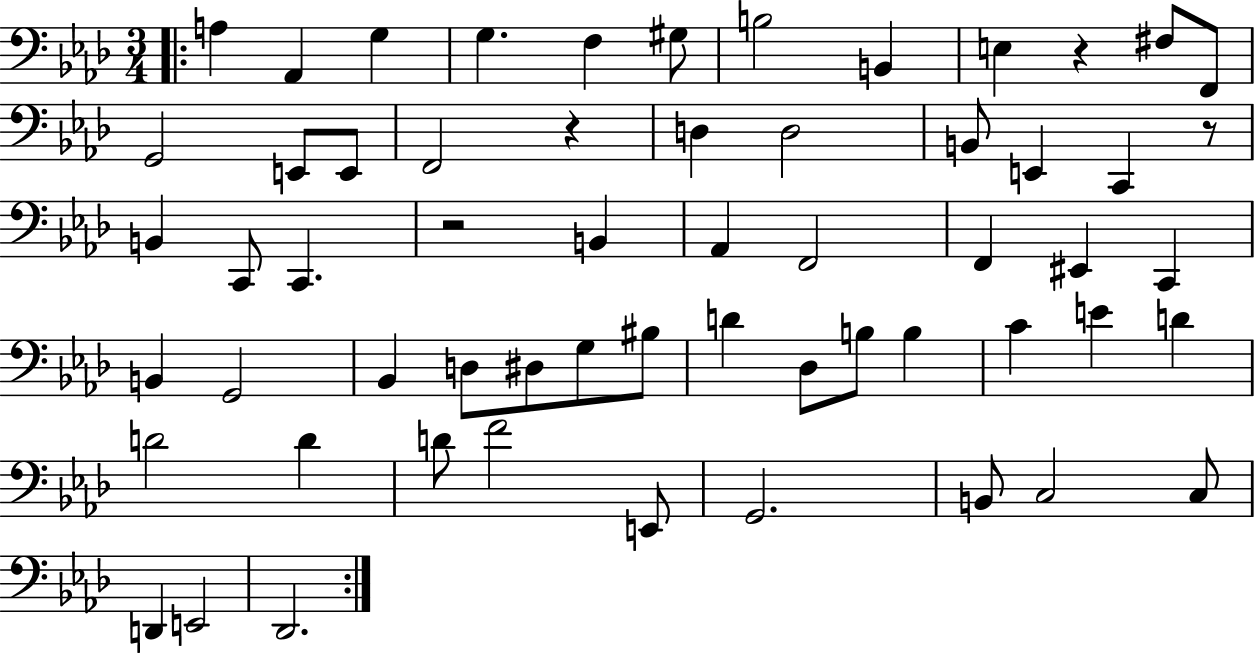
A3/q Ab2/q G3/q G3/q. F3/q G#3/e B3/h B2/q E3/q R/q F#3/e F2/e G2/h E2/e E2/e F2/h R/q D3/q D3/h B2/e E2/q C2/q R/e B2/q C2/e C2/q. R/h B2/q Ab2/q F2/h F2/q E#2/q C2/q B2/q G2/h Bb2/q D3/e D#3/e G3/e B#3/e D4/q Db3/e B3/e B3/q C4/q E4/q D4/q D4/h D4/q D4/e F4/h E2/e G2/h. B2/e C3/h C3/e D2/q E2/h Db2/h.